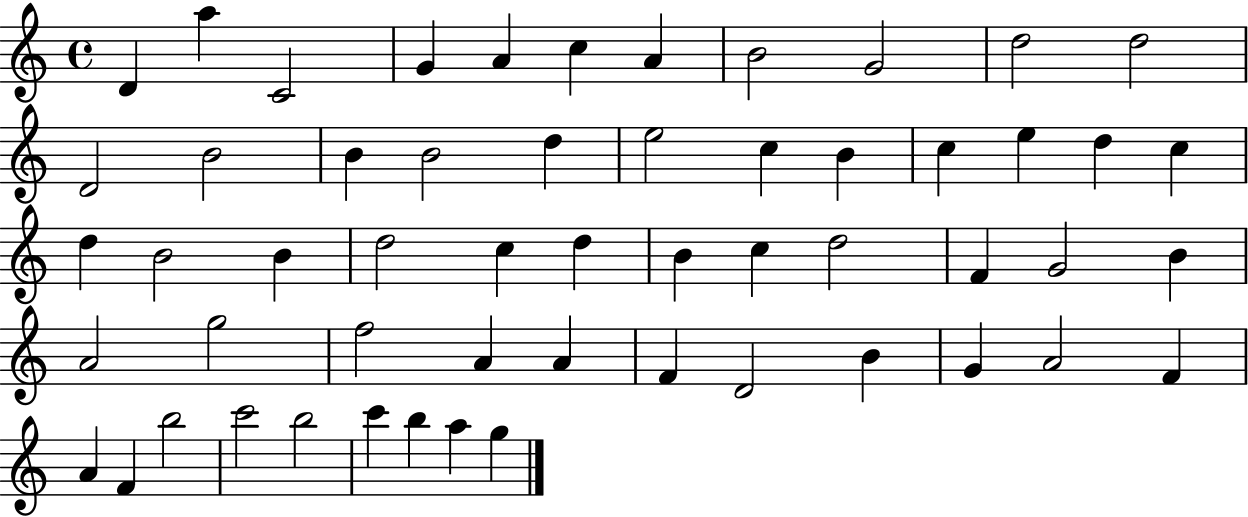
{
  \clef treble
  \time 4/4
  \defaultTimeSignature
  \key c \major
  d'4 a''4 c'2 | g'4 a'4 c''4 a'4 | b'2 g'2 | d''2 d''2 | \break d'2 b'2 | b'4 b'2 d''4 | e''2 c''4 b'4 | c''4 e''4 d''4 c''4 | \break d''4 b'2 b'4 | d''2 c''4 d''4 | b'4 c''4 d''2 | f'4 g'2 b'4 | \break a'2 g''2 | f''2 a'4 a'4 | f'4 d'2 b'4 | g'4 a'2 f'4 | \break a'4 f'4 b''2 | c'''2 b''2 | c'''4 b''4 a''4 g''4 | \bar "|."
}